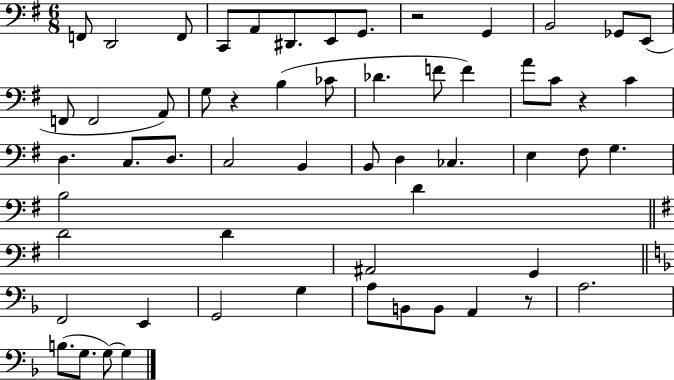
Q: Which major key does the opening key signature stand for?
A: G major